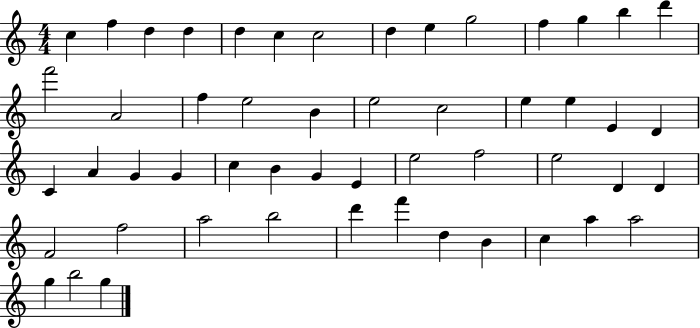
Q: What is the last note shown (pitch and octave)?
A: G5